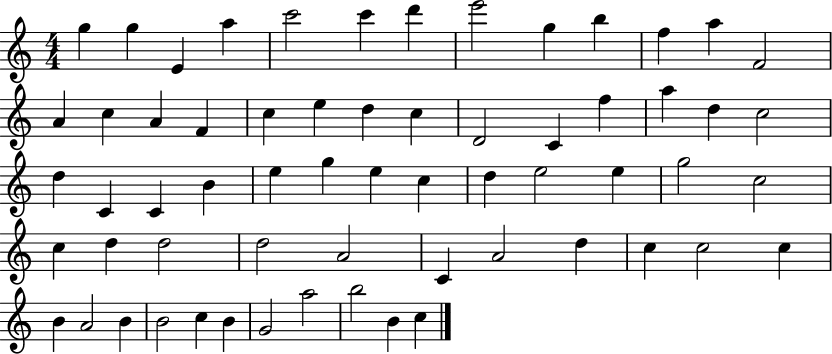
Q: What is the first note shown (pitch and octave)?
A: G5